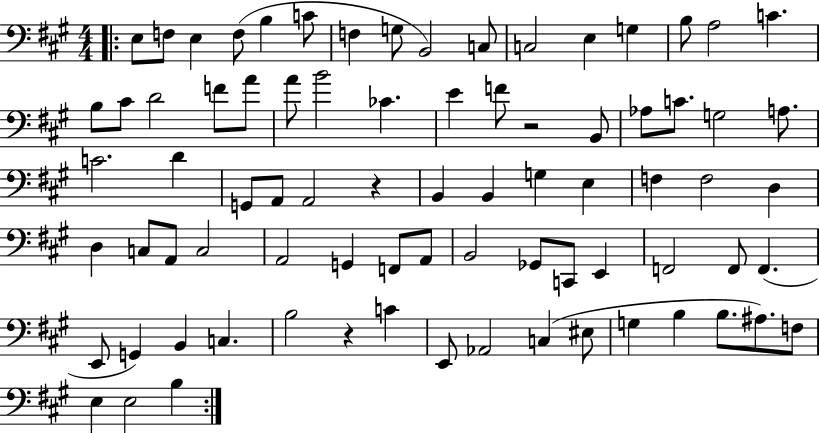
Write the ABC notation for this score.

X:1
T:
M:4/4
L:1/8
K:A clef=bass
|: E, =F, E,2 (=F, B,2 =C | =F,2 =G, B,,4) =C, | =C,4 E,2 =G,2 | B, A,4 =C3 |
B, C D4 =F A | A B4 _C3 | E2 =F z4 B,, | _A, =C3/2 =G,4 =A,3/2 |
=C6 D2 | =G,, A,, A,,4 z2 | B,,2 B,,2 =G,2 E,2 | =F,2 =F,4 D,2 |
D,2 =C, A,, =C,4 | A,,4 =G,,2 =F,, A,, | B,,4 _G,, =C,, E,,2 | =F,,4 =F,, (=F,,3 |
E,, =G,,2) B,,2 =C,3 | B,4 z2 =C2 | E,, _A,,4 (=C,2 ^E, | =G,2 B,2 B,3/2 ^A,3/2) =F, |
E,2 E,4 B,2 :|